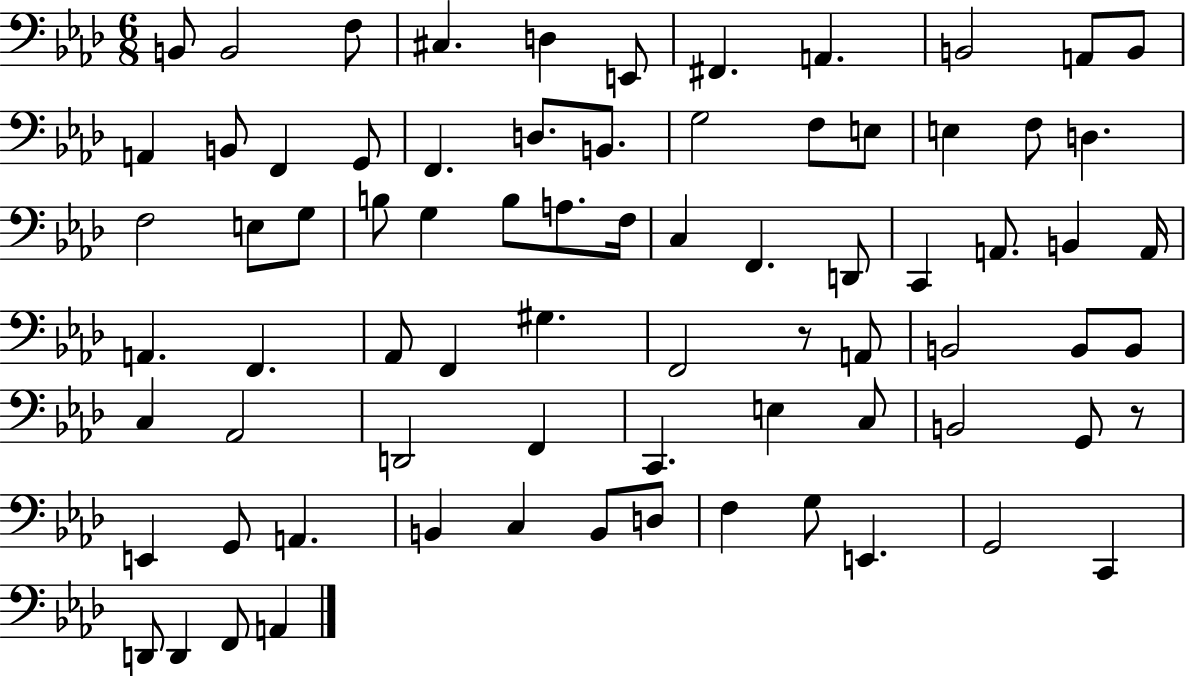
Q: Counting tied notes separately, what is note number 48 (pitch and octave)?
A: B2